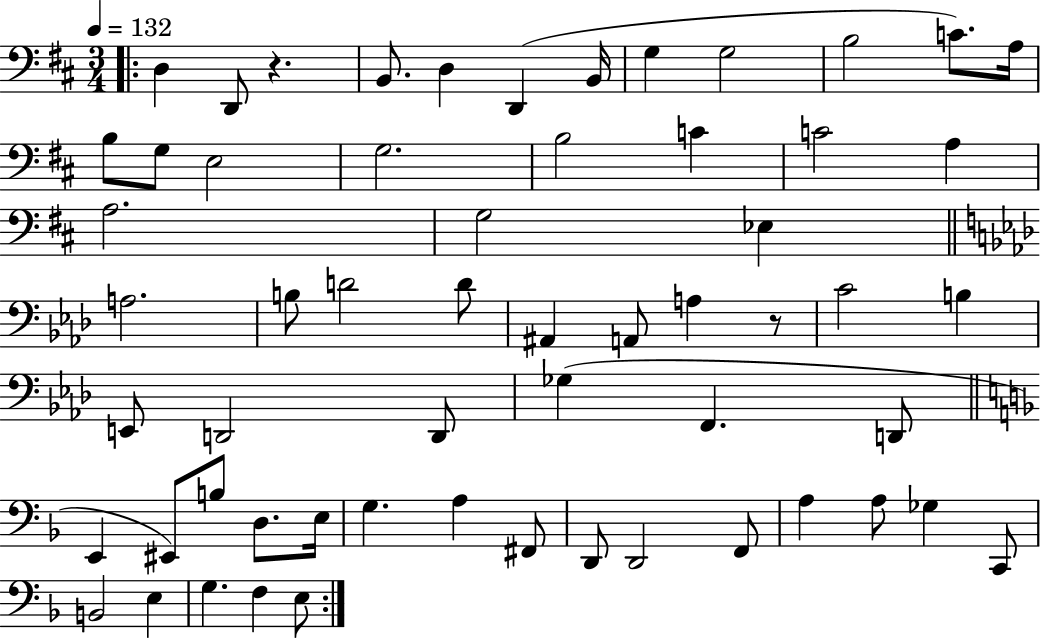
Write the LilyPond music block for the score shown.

{
  \clef bass
  \numericTimeSignature
  \time 3/4
  \key d \major
  \tempo 4 = 132
  \repeat volta 2 { \bar ".|:" d4 d,8 r4. | b,8. d4 d,4( b,16 | g4 g2 | b2 c'8.) a16 | \break b8 g8 e2 | g2. | b2 c'4 | c'2 a4 | \break a2. | g2 ees4 | \bar "||" \break \key f \minor a2. | b8 d'2 d'8 | ais,4 a,8 a4 r8 | c'2 b4 | \break e,8 d,2 d,8 | ges4( f,4. d,8 | \bar "||" \break \key f \major e,4 eis,8) b8 d8. e16 | g4. a4 fis,8 | d,8 d,2 f,8 | a4 a8 ges4 c,8 | \break b,2 e4 | g4. f4 e8 | }
}